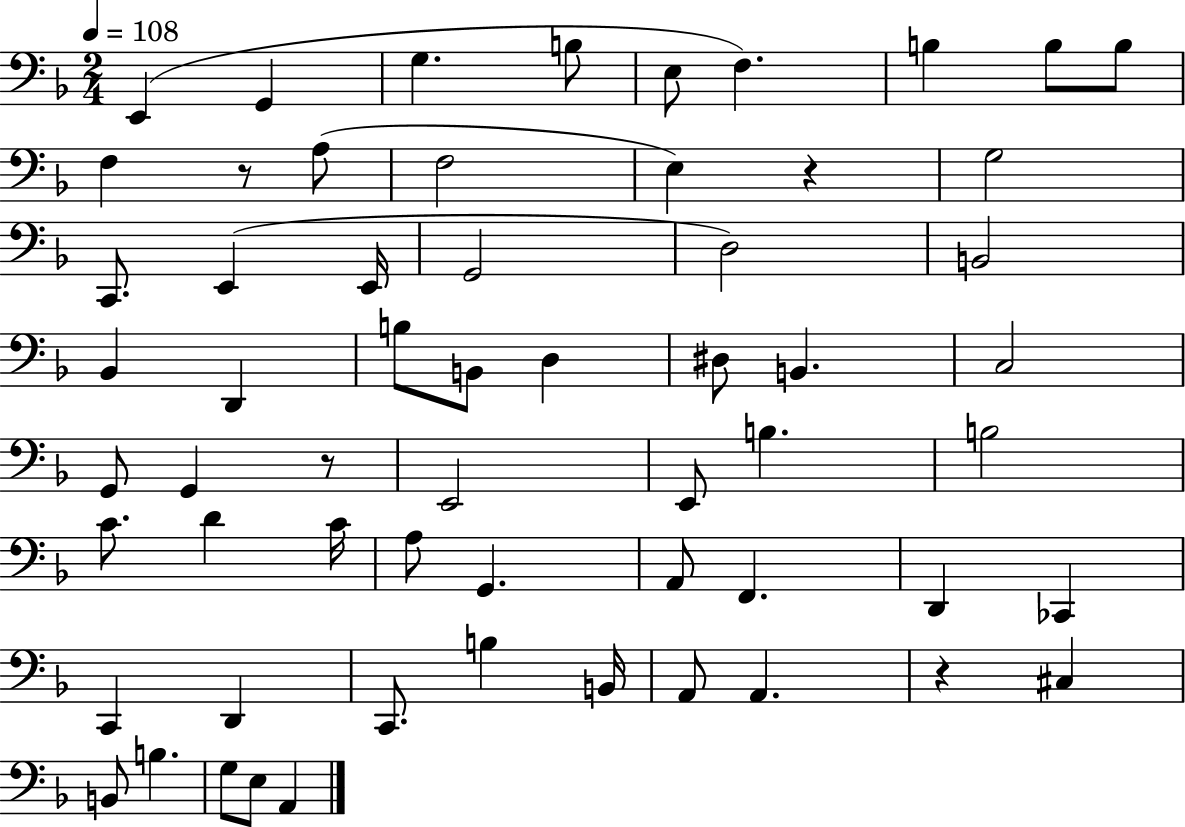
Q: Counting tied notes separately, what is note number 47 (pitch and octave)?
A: B3